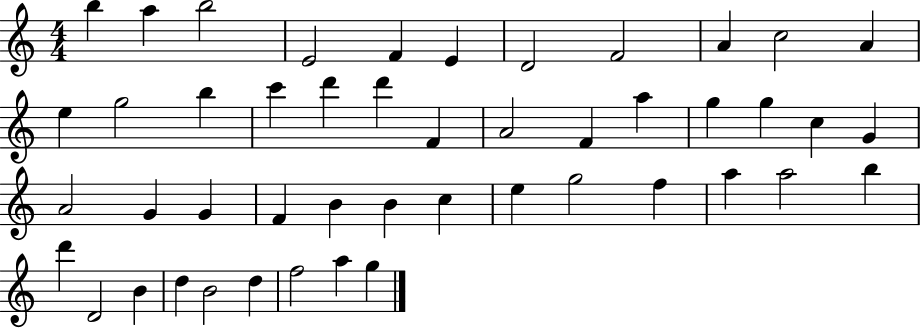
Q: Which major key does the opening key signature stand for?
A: C major